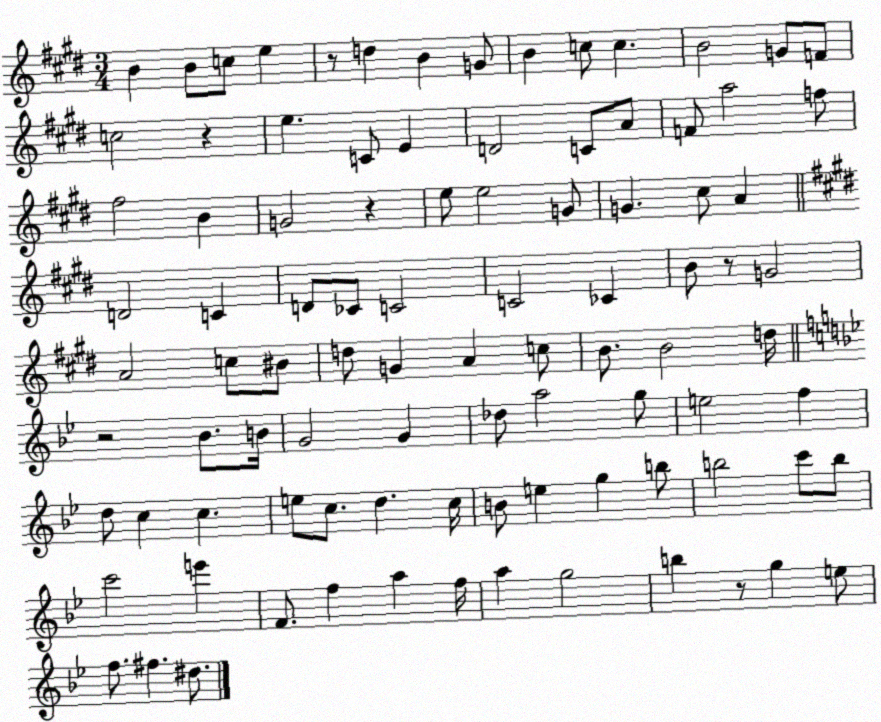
X:1
T:
M:3/4
L:1/8
K:E
B2 B =c e2 | z =d2 B2 =G | B2 =c =c3 | B4 =G =F |
=c4 z2 | e3 =C E2 | =D4 =C A | =F a4 =f |
f4 B2 | =G4 z2 | e e4 =G | =G3 c A2 ||
K:E
=D4 =C2 | =D _C =C4 | =C4 _C2 | B z =G4 |
A4 =c ^B | =d =G2 A2 =c | B3/2 B4 =d/2 ||
K:Bb
z4 B3/2 =B/2 | G4 G2 | _d a4 g | =e4 f2 |
d c2 c3 | =e c3/2 d3 c/2 | =B =e2 g2 =b | =b4 c' =b |
c'4 =e'2 | F3/2 f2 a2 f/2 | a2 g4 | =b2 z g2 =e |
f3/2 ^f3 ^d3/2 |]